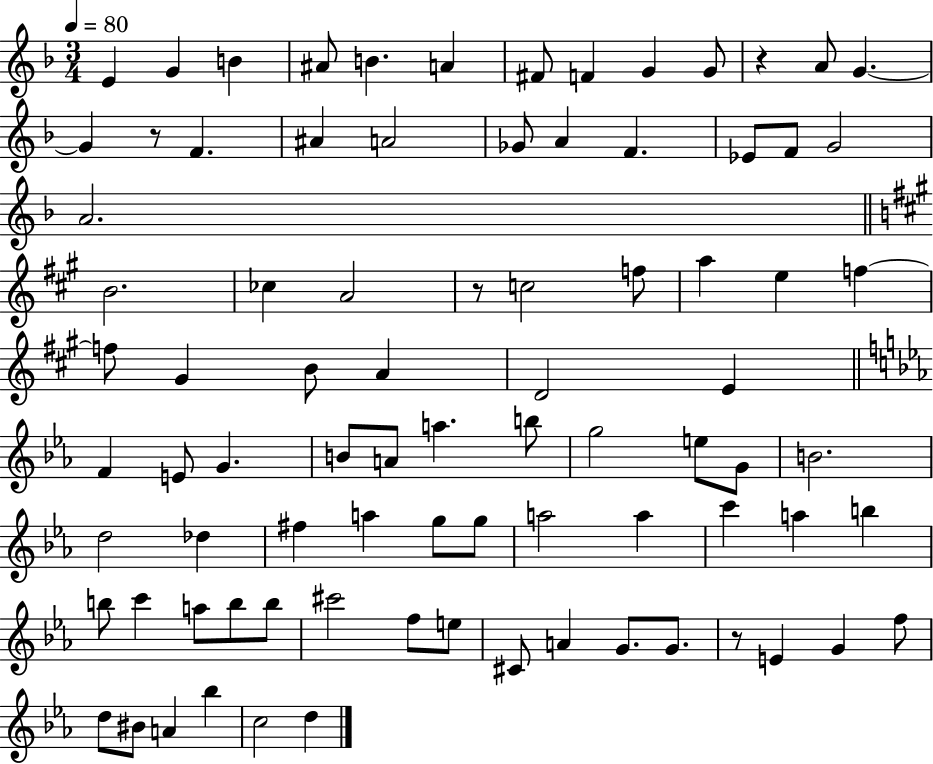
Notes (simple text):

E4/q G4/q B4/q A#4/e B4/q. A4/q F#4/e F4/q G4/q G4/e R/q A4/e G4/q. G4/q R/e F4/q. A#4/q A4/h Gb4/e A4/q F4/q. Eb4/e F4/e G4/h A4/h. B4/h. Cb5/q A4/h R/e C5/h F5/e A5/q E5/q F5/q F5/e G#4/q B4/e A4/q D4/h E4/q F4/q E4/e G4/q. B4/e A4/e A5/q. B5/e G5/h E5/e G4/e B4/h. D5/h Db5/q F#5/q A5/q G5/e G5/e A5/h A5/q C6/q A5/q B5/q B5/e C6/q A5/e B5/e B5/e C#6/h F5/e E5/e C#4/e A4/q G4/e. G4/e. R/e E4/q G4/q F5/e D5/e B#4/e A4/q Bb5/q C5/h D5/q